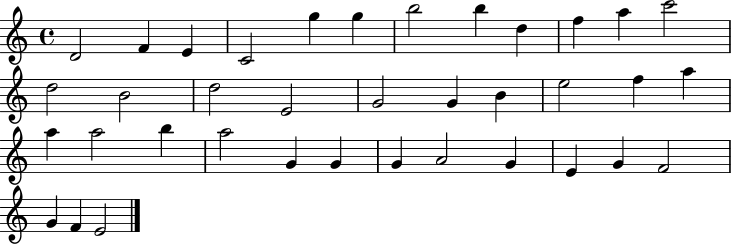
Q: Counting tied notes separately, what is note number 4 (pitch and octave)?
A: C4